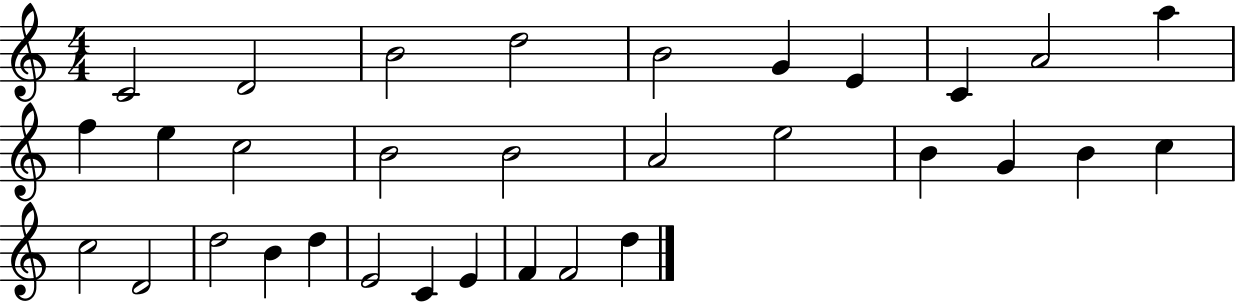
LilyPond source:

{
  \clef treble
  \numericTimeSignature
  \time 4/4
  \key c \major
  c'2 d'2 | b'2 d''2 | b'2 g'4 e'4 | c'4 a'2 a''4 | \break f''4 e''4 c''2 | b'2 b'2 | a'2 e''2 | b'4 g'4 b'4 c''4 | \break c''2 d'2 | d''2 b'4 d''4 | e'2 c'4 e'4 | f'4 f'2 d''4 | \break \bar "|."
}